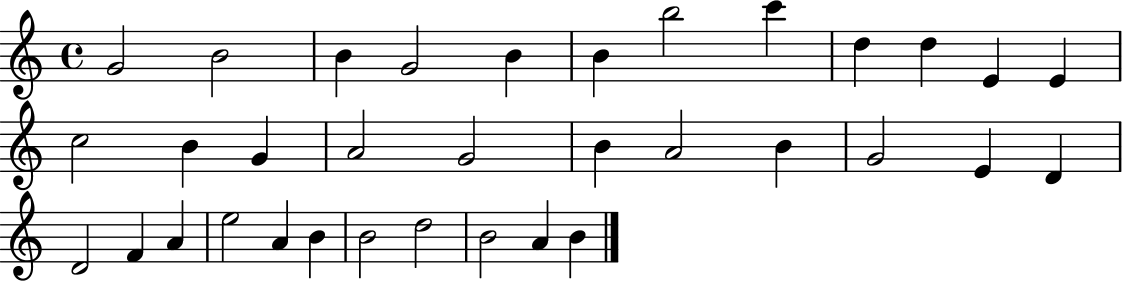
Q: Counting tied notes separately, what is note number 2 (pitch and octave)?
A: B4